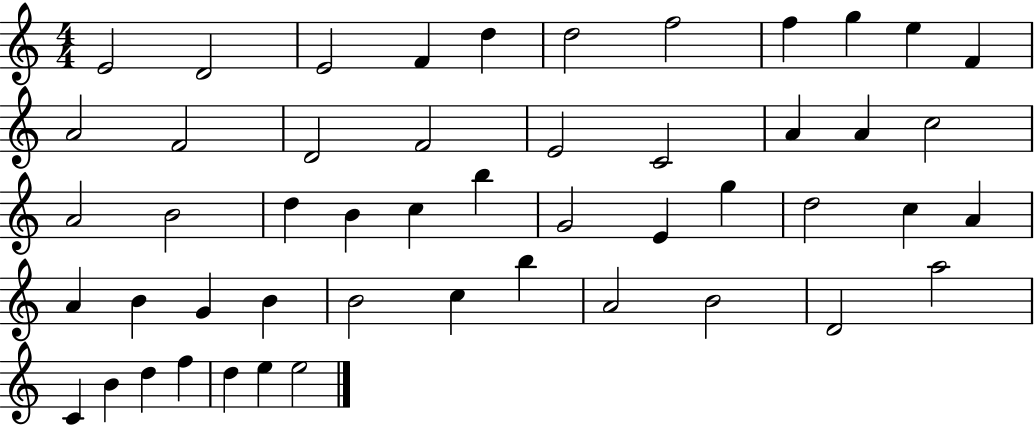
{
  \clef treble
  \numericTimeSignature
  \time 4/4
  \key c \major
  e'2 d'2 | e'2 f'4 d''4 | d''2 f''2 | f''4 g''4 e''4 f'4 | \break a'2 f'2 | d'2 f'2 | e'2 c'2 | a'4 a'4 c''2 | \break a'2 b'2 | d''4 b'4 c''4 b''4 | g'2 e'4 g''4 | d''2 c''4 a'4 | \break a'4 b'4 g'4 b'4 | b'2 c''4 b''4 | a'2 b'2 | d'2 a''2 | \break c'4 b'4 d''4 f''4 | d''4 e''4 e''2 | \bar "|."
}